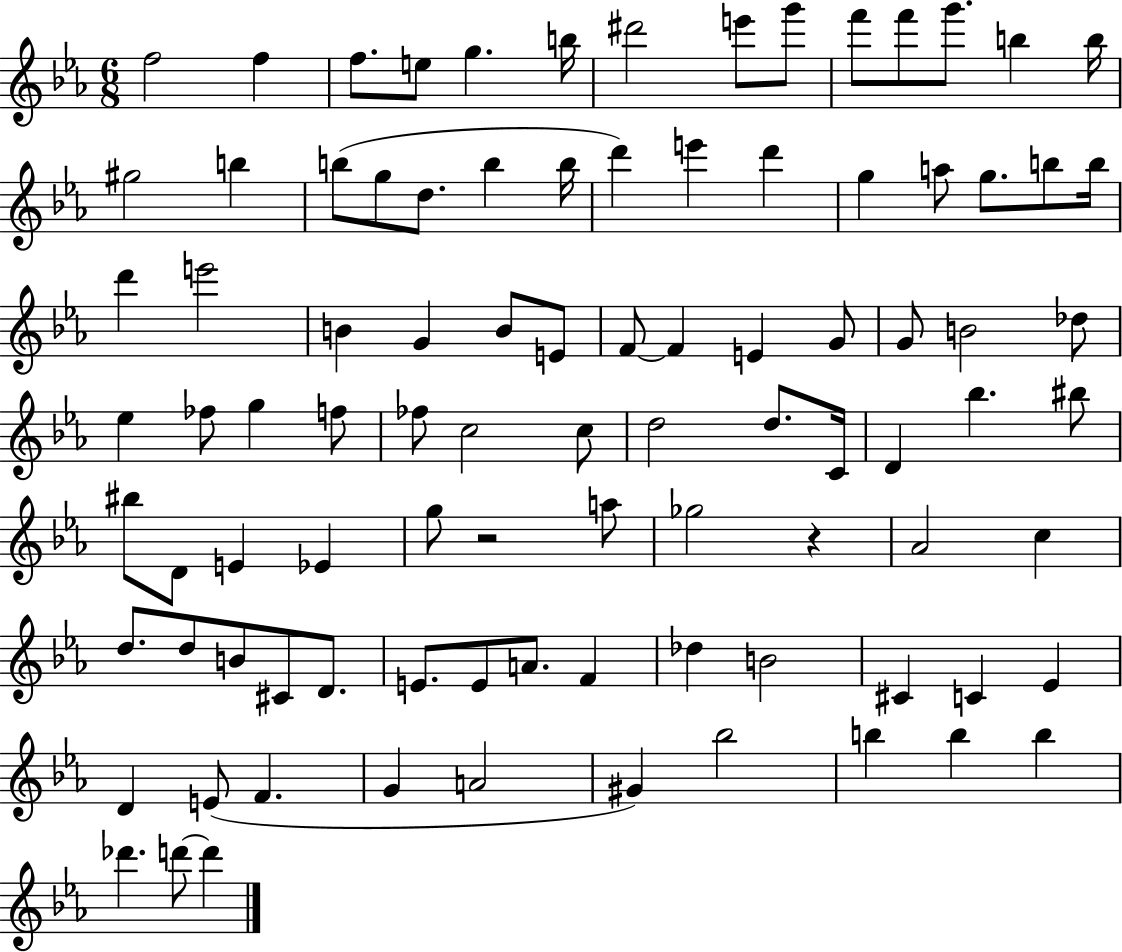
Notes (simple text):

F5/h F5/q F5/e. E5/e G5/q. B5/s D#6/h E6/e G6/e F6/e F6/e G6/e. B5/q B5/s G#5/h B5/q B5/e G5/e D5/e. B5/q B5/s D6/q E6/q D6/q G5/q A5/e G5/e. B5/e B5/s D6/q E6/h B4/q G4/q B4/e E4/e F4/e F4/q E4/q G4/e G4/e B4/h Db5/e Eb5/q Fb5/e G5/q F5/e Fb5/e C5/h C5/e D5/h D5/e. C4/s D4/q Bb5/q. B#5/e B#5/e D4/e E4/q Eb4/q G5/e R/h A5/e Gb5/h R/q Ab4/h C5/q D5/e. D5/e B4/e C#4/e D4/e. E4/e. E4/e A4/e. F4/q Db5/q B4/h C#4/q C4/q Eb4/q D4/q E4/e F4/q. G4/q A4/h G#4/q Bb5/h B5/q B5/q B5/q Db6/q. D6/e D6/q